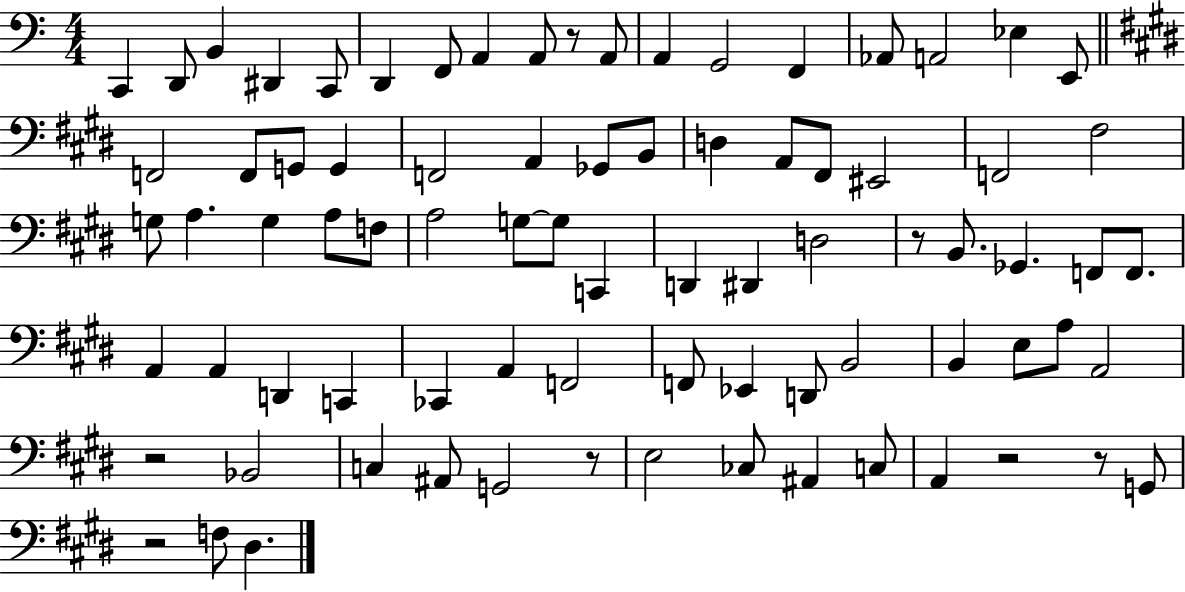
C2/q D2/e B2/q D#2/q C2/e D2/q F2/e A2/q A2/e R/e A2/e A2/q G2/h F2/q Ab2/e A2/h Eb3/q E2/e F2/h F2/e G2/e G2/q F2/h A2/q Gb2/e B2/e D3/q A2/e F#2/e E#2/h F2/h F#3/h G3/e A3/q. G3/q A3/e F3/e A3/h G3/e G3/e C2/q D2/q D#2/q D3/h R/e B2/e. Gb2/q. F2/e F2/e. A2/q A2/q D2/q C2/q Cb2/q A2/q F2/h F2/e Eb2/q D2/e B2/h B2/q E3/e A3/e A2/h R/h Bb2/h C3/q A#2/e G2/h R/e E3/h Cb3/e A#2/q C3/e A2/q R/h R/e G2/e R/h F3/e D#3/q.